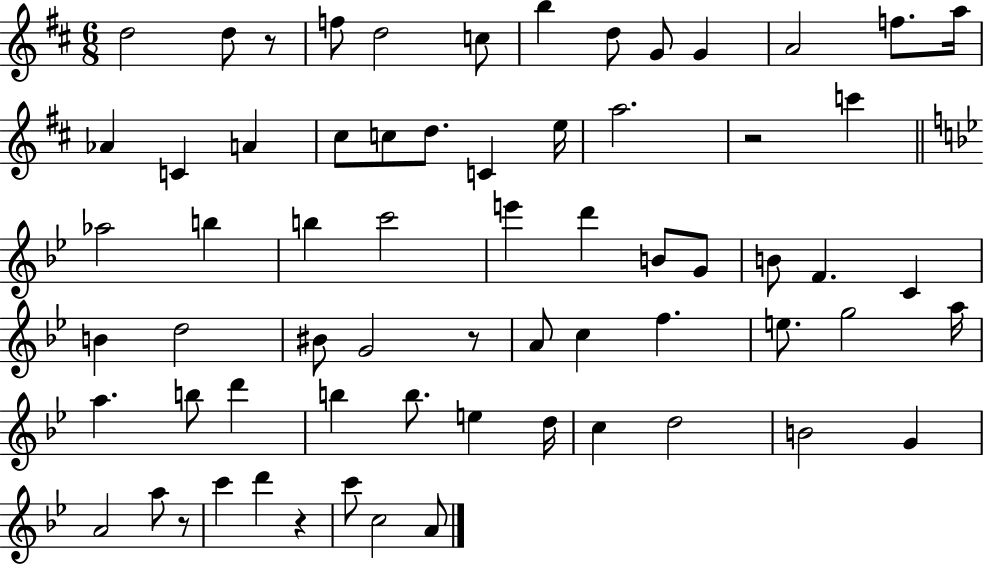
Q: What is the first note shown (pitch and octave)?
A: D5